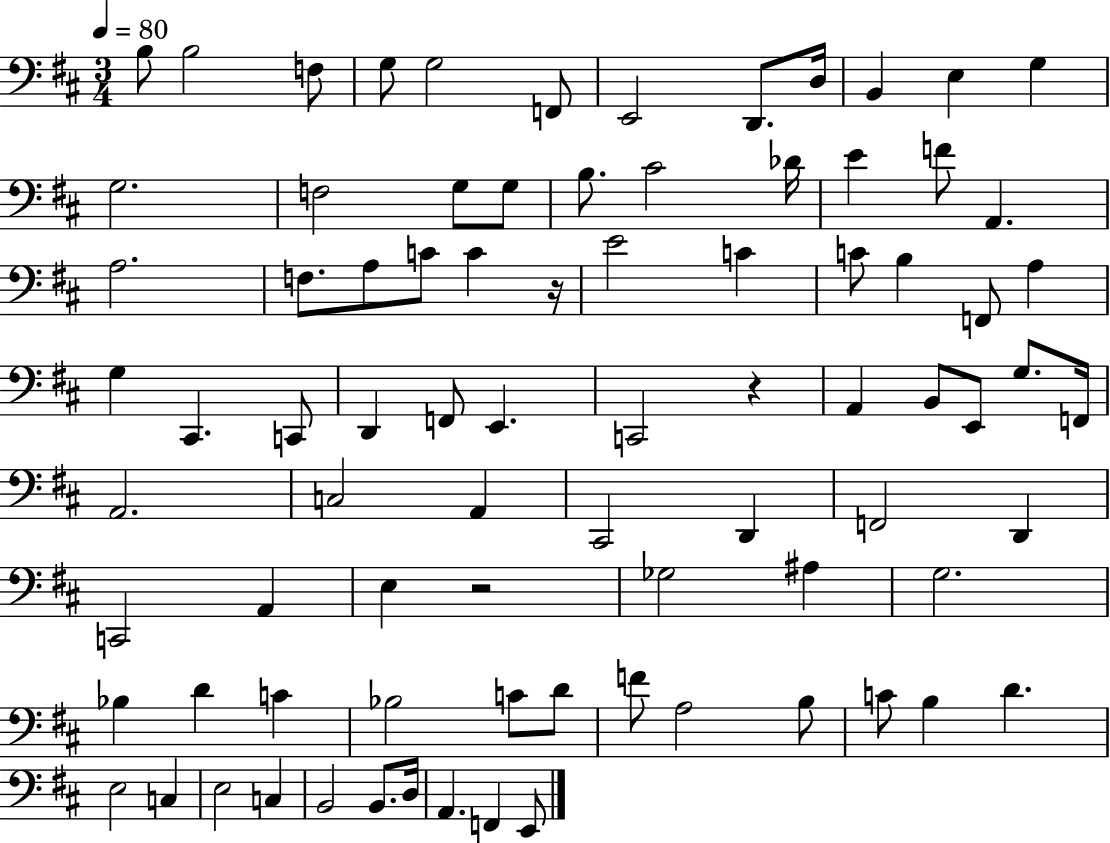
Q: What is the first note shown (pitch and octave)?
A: B3